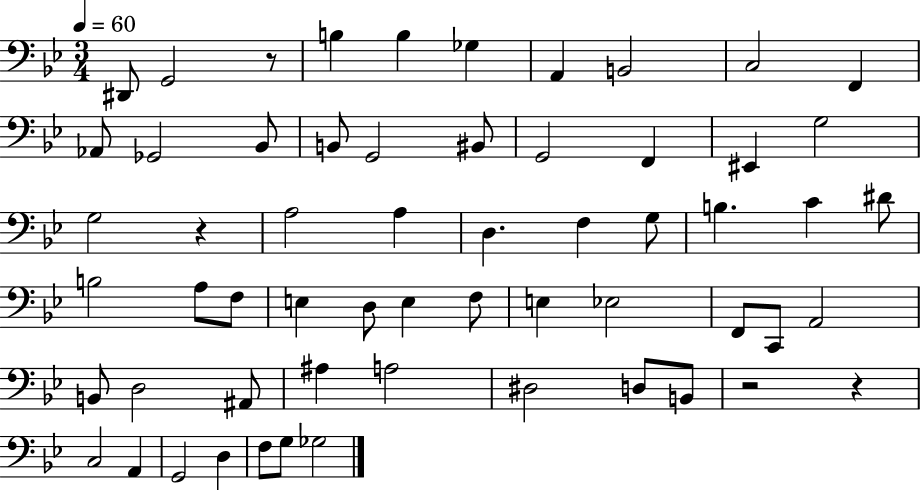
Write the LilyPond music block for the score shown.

{
  \clef bass
  \numericTimeSignature
  \time 3/4
  \key bes \major
  \tempo 4 = 60
  dis,8 g,2 r8 | b4 b4 ges4 | a,4 b,2 | c2 f,4 | \break aes,8 ges,2 bes,8 | b,8 g,2 bis,8 | g,2 f,4 | eis,4 g2 | \break g2 r4 | a2 a4 | d4. f4 g8 | b4. c'4 dis'8 | \break b2 a8 f8 | e4 d8 e4 f8 | e4 ees2 | f,8 c,8 a,2 | \break b,8 d2 ais,8 | ais4 a2 | dis2 d8 b,8 | r2 r4 | \break c2 a,4 | g,2 d4 | f8 g8 ges2 | \bar "|."
}